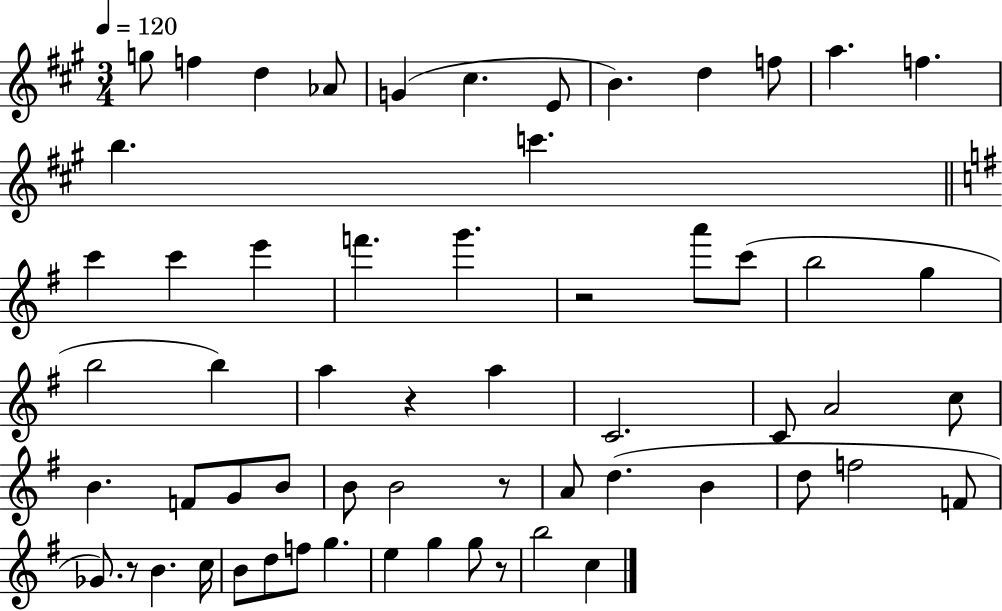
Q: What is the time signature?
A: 3/4